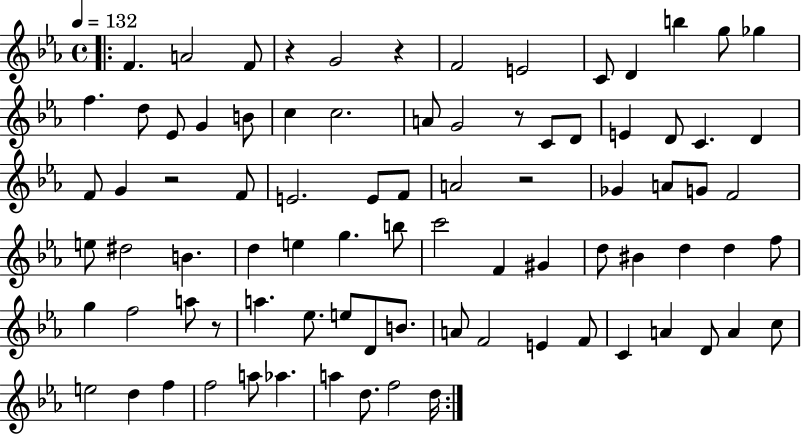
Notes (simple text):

F4/q. A4/h F4/e R/q G4/h R/q F4/h E4/h C4/e D4/q B5/q G5/e Gb5/q F5/q. D5/e Eb4/e G4/q B4/e C5/q C5/h. A4/e G4/h R/e C4/e D4/e E4/q D4/e C4/q. D4/q F4/e G4/q R/h F4/e E4/h. E4/e F4/e A4/h R/h Gb4/q A4/e G4/e F4/h E5/e D#5/h B4/q. D5/q E5/q G5/q. B5/e C6/h F4/q G#4/q D5/e B#4/q D5/q D5/q F5/e G5/q F5/h A5/e R/e A5/q. Eb5/e. E5/e D4/e B4/e. A4/e F4/h E4/q F4/e C4/q A4/q D4/e A4/q C5/e E5/h D5/q F5/q F5/h A5/e Ab5/q. A5/q D5/e. F5/h D5/s